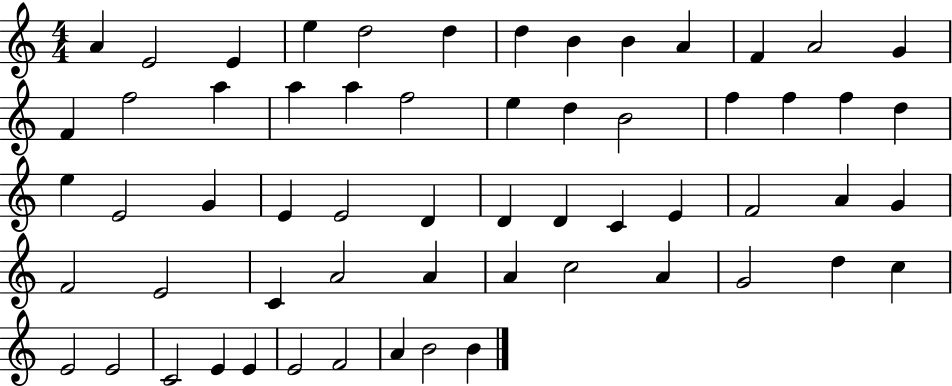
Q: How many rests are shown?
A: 0